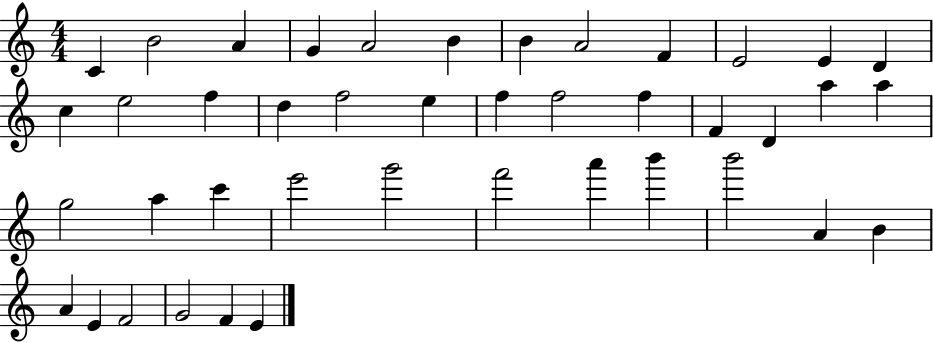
{
  \clef treble
  \numericTimeSignature
  \time 4/4
  \key c \major
  c'4 b'2 a'4 | g'4 a'2 b'4 | b'4 a'2 f'4 | e'2 e'4 d'4 | \break c''4 e''2 f''4 | d''4 f''2 e''4 | f''4 f''2 f''4 | f'4 d'4 a''4 a''4 | \break g''2 a''4 c'''4 | e'''2 g'''2 | f'''2 a'''4 b'''4 | b'''2 a'4 b'4 | \break a'4 e'4 f'2 | g'2 f'4 e'4 | \bar "|."
}